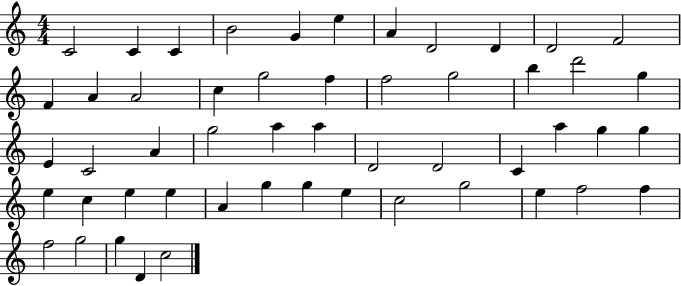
C4/h C4/q C4/q B4/h G4/q E5/q A4/q D4/h D4/q D4/h F4/h F4/q A4/q A4/h C5/q G5/h F5/q F5/h G5/h B5/q D6/h G5/q E4/q C4/h A4/q G5/h A5/q A5/q D4/h D4/h C4/q A5/q G5/q G5/q E5/q C5/q E5/q E5/q A4/q G5/q G5/q E5/q C5/h G5/h E5/q F5/h F5/q F5/h G5/h G5/q D4/q C5/h